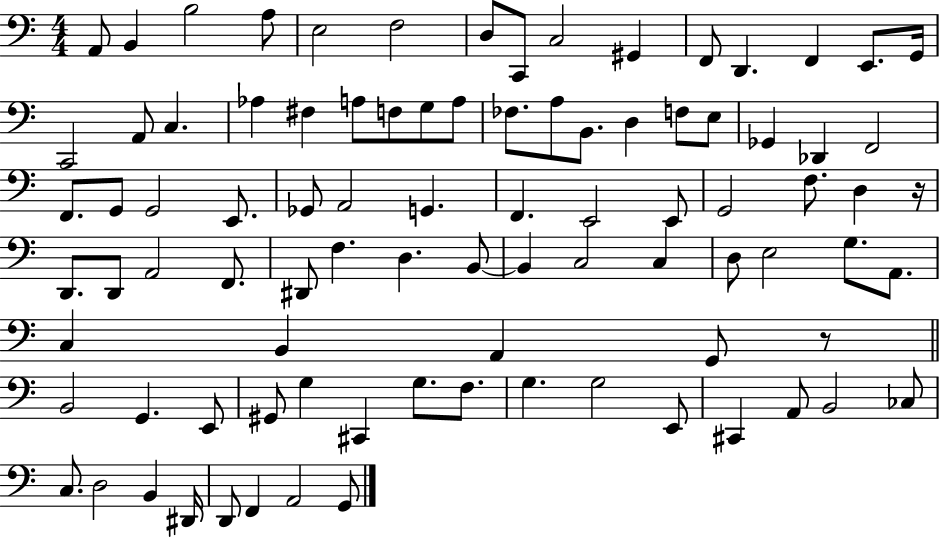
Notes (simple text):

A2/e B2/q B3/h A3/e E3/h F3/h D3/e C2/e C3/h G#2/q F2/e D2/q. F2/q E2/e. G2/s C2/h A2/e C3/q. Ab3/q F#3/q A3/e F3/e G3/e A3/e Fb3/e. A3/e B2/e. D3/q F3/e E3/e Gb2/q Db2/q F2/h F2/e. G2/e G2/h E2/e. Gb2/e A2/h G2/q. F2/q. E2/h E2/e G2/h F3/e. D3/q R/s D2/e. D2/e A2/h F2/e. D#2/e F3/q. D3/q. B2/e B2/q C3/h C3/q D3/e E3/h G3/e. A2/e. C3/q B2/q A2/q G2/e R/e B2/h G2/q. E2/e G#2/e G3/q C#2/q G3/e. F3/e. G3/q. G3/h E2/e C#2/q A2/e B2/h Cb3/e C3/e. D3/h B2/q D#2/s D2/e F2/q A2/h G2/e